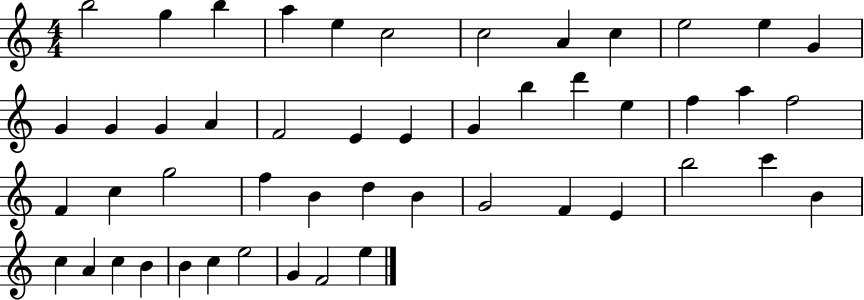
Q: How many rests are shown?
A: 0